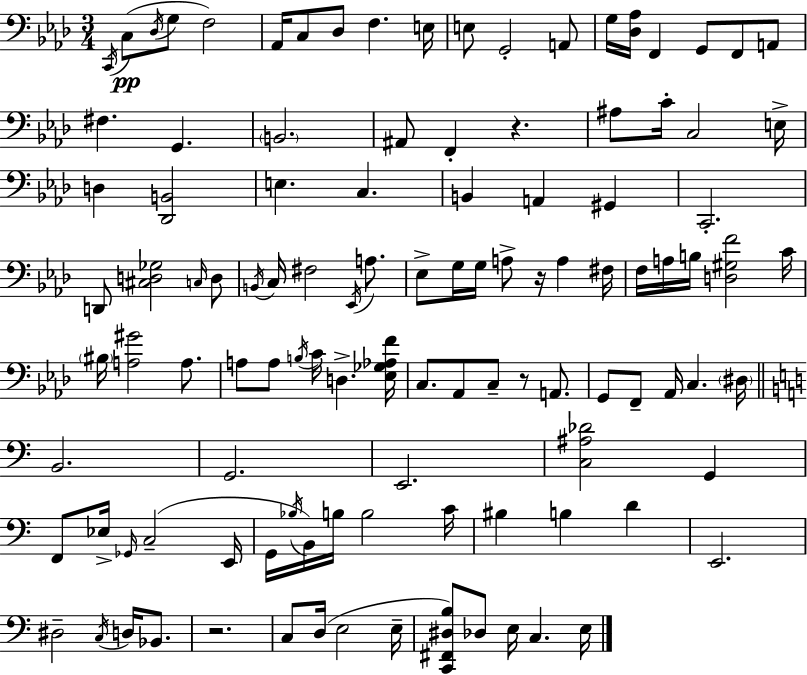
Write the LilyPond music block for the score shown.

{
  \clef bass
  \numericTimeSignature
  \time 3/4
  \key f \minor
  \acciaccatura { c,16 }(\pp c8 \acciaccatura { des16 } g8 f2) | aes,16 c8 des8 f4. e16 | e8 g,2-. a,8 | g16 <des aes>16 f,4 g,8 f,8 a,8 | \break fis4. g,4. | \parenthesize b,2. | ais,8 f,4-. r4. | ais8 c'16-. c2 e16-> | \break d4 <des, b,>2 | e4. c4. | b,4 a,4 gis,4 | c,2.-. | \break d,8 <cis d ges>2 \grace { c16 } d8 | \acciaccatura { b,16 } c16 fis2 \acciaccatura { ees,16 } a8. | ees8-> g16 g16 a8-> r16 a4 fis16 | f16 a16 b16 <d gis f'>2 c'16 | \break \parenthesize bis16 <a gis'>2 a8. | a8 a8 \acciaccatura { b16 } c'16 d4.-> <ees ges aes f'>16 | c8. aes,8 c8-- r8 a,8. | g,8 f,8-- aes,16 c4. \parenthesize dis16 | \break \bar "||" \break \key c \major b,2. | g,2. | e,2. | <c ais des'>2 g,4 | \break f,8 ees16-> \grace { ges,16 } c2--( e,16 | g,16 \acciaccatura { bes16 } b,16) b16 b2 c'16 | bis4 b4 d'4 | e,2. | \break dis2-- \acciaccatura { c16 } d16 bes,8. | r2. | c8 d16( e2 e16-- | <c, fis, dis b>8) des8 e16 c4. e16 | \break \bar "|."
}